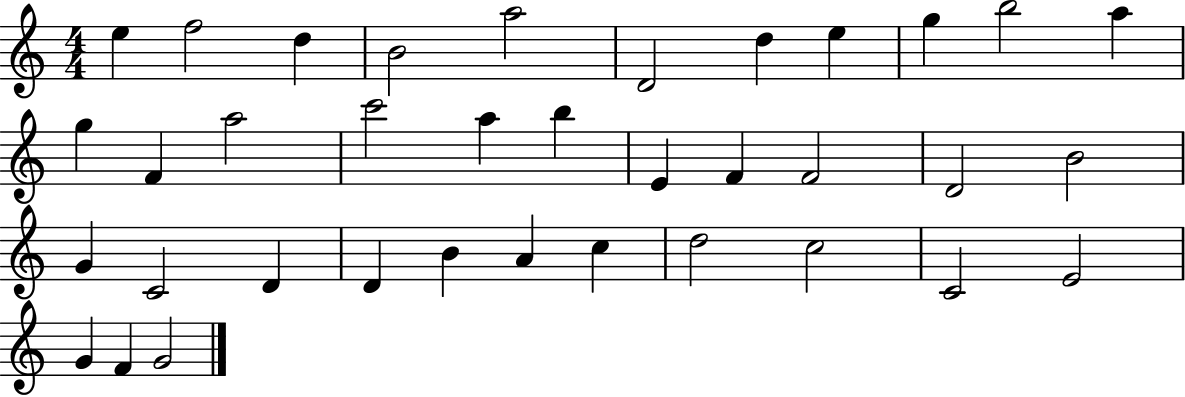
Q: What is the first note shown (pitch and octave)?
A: E5